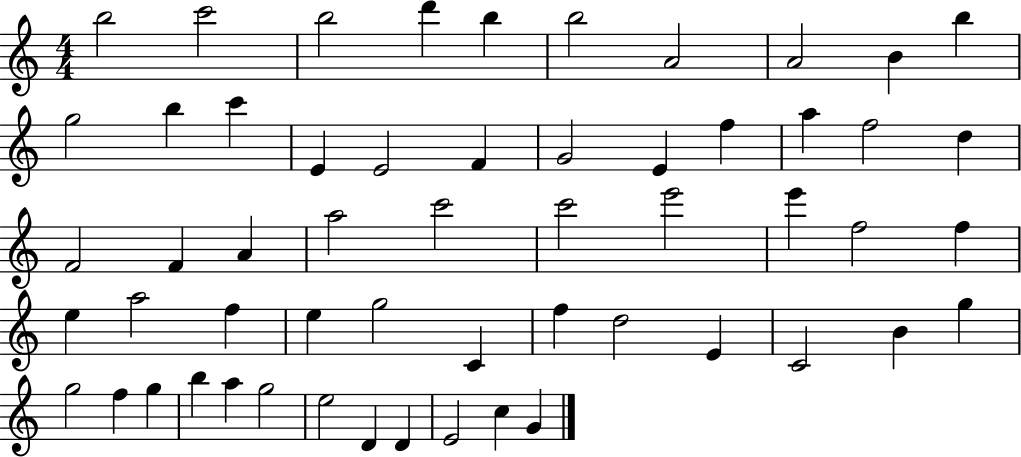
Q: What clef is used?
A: treble